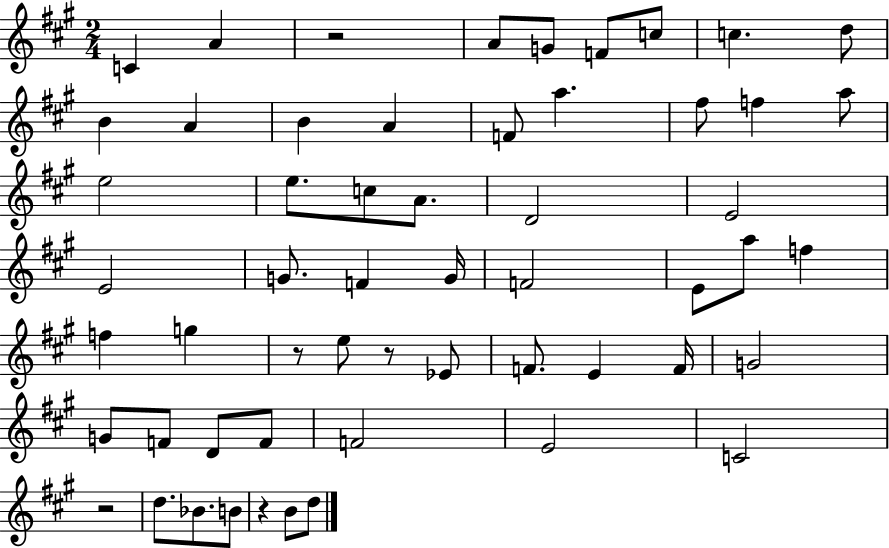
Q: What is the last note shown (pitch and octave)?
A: D5